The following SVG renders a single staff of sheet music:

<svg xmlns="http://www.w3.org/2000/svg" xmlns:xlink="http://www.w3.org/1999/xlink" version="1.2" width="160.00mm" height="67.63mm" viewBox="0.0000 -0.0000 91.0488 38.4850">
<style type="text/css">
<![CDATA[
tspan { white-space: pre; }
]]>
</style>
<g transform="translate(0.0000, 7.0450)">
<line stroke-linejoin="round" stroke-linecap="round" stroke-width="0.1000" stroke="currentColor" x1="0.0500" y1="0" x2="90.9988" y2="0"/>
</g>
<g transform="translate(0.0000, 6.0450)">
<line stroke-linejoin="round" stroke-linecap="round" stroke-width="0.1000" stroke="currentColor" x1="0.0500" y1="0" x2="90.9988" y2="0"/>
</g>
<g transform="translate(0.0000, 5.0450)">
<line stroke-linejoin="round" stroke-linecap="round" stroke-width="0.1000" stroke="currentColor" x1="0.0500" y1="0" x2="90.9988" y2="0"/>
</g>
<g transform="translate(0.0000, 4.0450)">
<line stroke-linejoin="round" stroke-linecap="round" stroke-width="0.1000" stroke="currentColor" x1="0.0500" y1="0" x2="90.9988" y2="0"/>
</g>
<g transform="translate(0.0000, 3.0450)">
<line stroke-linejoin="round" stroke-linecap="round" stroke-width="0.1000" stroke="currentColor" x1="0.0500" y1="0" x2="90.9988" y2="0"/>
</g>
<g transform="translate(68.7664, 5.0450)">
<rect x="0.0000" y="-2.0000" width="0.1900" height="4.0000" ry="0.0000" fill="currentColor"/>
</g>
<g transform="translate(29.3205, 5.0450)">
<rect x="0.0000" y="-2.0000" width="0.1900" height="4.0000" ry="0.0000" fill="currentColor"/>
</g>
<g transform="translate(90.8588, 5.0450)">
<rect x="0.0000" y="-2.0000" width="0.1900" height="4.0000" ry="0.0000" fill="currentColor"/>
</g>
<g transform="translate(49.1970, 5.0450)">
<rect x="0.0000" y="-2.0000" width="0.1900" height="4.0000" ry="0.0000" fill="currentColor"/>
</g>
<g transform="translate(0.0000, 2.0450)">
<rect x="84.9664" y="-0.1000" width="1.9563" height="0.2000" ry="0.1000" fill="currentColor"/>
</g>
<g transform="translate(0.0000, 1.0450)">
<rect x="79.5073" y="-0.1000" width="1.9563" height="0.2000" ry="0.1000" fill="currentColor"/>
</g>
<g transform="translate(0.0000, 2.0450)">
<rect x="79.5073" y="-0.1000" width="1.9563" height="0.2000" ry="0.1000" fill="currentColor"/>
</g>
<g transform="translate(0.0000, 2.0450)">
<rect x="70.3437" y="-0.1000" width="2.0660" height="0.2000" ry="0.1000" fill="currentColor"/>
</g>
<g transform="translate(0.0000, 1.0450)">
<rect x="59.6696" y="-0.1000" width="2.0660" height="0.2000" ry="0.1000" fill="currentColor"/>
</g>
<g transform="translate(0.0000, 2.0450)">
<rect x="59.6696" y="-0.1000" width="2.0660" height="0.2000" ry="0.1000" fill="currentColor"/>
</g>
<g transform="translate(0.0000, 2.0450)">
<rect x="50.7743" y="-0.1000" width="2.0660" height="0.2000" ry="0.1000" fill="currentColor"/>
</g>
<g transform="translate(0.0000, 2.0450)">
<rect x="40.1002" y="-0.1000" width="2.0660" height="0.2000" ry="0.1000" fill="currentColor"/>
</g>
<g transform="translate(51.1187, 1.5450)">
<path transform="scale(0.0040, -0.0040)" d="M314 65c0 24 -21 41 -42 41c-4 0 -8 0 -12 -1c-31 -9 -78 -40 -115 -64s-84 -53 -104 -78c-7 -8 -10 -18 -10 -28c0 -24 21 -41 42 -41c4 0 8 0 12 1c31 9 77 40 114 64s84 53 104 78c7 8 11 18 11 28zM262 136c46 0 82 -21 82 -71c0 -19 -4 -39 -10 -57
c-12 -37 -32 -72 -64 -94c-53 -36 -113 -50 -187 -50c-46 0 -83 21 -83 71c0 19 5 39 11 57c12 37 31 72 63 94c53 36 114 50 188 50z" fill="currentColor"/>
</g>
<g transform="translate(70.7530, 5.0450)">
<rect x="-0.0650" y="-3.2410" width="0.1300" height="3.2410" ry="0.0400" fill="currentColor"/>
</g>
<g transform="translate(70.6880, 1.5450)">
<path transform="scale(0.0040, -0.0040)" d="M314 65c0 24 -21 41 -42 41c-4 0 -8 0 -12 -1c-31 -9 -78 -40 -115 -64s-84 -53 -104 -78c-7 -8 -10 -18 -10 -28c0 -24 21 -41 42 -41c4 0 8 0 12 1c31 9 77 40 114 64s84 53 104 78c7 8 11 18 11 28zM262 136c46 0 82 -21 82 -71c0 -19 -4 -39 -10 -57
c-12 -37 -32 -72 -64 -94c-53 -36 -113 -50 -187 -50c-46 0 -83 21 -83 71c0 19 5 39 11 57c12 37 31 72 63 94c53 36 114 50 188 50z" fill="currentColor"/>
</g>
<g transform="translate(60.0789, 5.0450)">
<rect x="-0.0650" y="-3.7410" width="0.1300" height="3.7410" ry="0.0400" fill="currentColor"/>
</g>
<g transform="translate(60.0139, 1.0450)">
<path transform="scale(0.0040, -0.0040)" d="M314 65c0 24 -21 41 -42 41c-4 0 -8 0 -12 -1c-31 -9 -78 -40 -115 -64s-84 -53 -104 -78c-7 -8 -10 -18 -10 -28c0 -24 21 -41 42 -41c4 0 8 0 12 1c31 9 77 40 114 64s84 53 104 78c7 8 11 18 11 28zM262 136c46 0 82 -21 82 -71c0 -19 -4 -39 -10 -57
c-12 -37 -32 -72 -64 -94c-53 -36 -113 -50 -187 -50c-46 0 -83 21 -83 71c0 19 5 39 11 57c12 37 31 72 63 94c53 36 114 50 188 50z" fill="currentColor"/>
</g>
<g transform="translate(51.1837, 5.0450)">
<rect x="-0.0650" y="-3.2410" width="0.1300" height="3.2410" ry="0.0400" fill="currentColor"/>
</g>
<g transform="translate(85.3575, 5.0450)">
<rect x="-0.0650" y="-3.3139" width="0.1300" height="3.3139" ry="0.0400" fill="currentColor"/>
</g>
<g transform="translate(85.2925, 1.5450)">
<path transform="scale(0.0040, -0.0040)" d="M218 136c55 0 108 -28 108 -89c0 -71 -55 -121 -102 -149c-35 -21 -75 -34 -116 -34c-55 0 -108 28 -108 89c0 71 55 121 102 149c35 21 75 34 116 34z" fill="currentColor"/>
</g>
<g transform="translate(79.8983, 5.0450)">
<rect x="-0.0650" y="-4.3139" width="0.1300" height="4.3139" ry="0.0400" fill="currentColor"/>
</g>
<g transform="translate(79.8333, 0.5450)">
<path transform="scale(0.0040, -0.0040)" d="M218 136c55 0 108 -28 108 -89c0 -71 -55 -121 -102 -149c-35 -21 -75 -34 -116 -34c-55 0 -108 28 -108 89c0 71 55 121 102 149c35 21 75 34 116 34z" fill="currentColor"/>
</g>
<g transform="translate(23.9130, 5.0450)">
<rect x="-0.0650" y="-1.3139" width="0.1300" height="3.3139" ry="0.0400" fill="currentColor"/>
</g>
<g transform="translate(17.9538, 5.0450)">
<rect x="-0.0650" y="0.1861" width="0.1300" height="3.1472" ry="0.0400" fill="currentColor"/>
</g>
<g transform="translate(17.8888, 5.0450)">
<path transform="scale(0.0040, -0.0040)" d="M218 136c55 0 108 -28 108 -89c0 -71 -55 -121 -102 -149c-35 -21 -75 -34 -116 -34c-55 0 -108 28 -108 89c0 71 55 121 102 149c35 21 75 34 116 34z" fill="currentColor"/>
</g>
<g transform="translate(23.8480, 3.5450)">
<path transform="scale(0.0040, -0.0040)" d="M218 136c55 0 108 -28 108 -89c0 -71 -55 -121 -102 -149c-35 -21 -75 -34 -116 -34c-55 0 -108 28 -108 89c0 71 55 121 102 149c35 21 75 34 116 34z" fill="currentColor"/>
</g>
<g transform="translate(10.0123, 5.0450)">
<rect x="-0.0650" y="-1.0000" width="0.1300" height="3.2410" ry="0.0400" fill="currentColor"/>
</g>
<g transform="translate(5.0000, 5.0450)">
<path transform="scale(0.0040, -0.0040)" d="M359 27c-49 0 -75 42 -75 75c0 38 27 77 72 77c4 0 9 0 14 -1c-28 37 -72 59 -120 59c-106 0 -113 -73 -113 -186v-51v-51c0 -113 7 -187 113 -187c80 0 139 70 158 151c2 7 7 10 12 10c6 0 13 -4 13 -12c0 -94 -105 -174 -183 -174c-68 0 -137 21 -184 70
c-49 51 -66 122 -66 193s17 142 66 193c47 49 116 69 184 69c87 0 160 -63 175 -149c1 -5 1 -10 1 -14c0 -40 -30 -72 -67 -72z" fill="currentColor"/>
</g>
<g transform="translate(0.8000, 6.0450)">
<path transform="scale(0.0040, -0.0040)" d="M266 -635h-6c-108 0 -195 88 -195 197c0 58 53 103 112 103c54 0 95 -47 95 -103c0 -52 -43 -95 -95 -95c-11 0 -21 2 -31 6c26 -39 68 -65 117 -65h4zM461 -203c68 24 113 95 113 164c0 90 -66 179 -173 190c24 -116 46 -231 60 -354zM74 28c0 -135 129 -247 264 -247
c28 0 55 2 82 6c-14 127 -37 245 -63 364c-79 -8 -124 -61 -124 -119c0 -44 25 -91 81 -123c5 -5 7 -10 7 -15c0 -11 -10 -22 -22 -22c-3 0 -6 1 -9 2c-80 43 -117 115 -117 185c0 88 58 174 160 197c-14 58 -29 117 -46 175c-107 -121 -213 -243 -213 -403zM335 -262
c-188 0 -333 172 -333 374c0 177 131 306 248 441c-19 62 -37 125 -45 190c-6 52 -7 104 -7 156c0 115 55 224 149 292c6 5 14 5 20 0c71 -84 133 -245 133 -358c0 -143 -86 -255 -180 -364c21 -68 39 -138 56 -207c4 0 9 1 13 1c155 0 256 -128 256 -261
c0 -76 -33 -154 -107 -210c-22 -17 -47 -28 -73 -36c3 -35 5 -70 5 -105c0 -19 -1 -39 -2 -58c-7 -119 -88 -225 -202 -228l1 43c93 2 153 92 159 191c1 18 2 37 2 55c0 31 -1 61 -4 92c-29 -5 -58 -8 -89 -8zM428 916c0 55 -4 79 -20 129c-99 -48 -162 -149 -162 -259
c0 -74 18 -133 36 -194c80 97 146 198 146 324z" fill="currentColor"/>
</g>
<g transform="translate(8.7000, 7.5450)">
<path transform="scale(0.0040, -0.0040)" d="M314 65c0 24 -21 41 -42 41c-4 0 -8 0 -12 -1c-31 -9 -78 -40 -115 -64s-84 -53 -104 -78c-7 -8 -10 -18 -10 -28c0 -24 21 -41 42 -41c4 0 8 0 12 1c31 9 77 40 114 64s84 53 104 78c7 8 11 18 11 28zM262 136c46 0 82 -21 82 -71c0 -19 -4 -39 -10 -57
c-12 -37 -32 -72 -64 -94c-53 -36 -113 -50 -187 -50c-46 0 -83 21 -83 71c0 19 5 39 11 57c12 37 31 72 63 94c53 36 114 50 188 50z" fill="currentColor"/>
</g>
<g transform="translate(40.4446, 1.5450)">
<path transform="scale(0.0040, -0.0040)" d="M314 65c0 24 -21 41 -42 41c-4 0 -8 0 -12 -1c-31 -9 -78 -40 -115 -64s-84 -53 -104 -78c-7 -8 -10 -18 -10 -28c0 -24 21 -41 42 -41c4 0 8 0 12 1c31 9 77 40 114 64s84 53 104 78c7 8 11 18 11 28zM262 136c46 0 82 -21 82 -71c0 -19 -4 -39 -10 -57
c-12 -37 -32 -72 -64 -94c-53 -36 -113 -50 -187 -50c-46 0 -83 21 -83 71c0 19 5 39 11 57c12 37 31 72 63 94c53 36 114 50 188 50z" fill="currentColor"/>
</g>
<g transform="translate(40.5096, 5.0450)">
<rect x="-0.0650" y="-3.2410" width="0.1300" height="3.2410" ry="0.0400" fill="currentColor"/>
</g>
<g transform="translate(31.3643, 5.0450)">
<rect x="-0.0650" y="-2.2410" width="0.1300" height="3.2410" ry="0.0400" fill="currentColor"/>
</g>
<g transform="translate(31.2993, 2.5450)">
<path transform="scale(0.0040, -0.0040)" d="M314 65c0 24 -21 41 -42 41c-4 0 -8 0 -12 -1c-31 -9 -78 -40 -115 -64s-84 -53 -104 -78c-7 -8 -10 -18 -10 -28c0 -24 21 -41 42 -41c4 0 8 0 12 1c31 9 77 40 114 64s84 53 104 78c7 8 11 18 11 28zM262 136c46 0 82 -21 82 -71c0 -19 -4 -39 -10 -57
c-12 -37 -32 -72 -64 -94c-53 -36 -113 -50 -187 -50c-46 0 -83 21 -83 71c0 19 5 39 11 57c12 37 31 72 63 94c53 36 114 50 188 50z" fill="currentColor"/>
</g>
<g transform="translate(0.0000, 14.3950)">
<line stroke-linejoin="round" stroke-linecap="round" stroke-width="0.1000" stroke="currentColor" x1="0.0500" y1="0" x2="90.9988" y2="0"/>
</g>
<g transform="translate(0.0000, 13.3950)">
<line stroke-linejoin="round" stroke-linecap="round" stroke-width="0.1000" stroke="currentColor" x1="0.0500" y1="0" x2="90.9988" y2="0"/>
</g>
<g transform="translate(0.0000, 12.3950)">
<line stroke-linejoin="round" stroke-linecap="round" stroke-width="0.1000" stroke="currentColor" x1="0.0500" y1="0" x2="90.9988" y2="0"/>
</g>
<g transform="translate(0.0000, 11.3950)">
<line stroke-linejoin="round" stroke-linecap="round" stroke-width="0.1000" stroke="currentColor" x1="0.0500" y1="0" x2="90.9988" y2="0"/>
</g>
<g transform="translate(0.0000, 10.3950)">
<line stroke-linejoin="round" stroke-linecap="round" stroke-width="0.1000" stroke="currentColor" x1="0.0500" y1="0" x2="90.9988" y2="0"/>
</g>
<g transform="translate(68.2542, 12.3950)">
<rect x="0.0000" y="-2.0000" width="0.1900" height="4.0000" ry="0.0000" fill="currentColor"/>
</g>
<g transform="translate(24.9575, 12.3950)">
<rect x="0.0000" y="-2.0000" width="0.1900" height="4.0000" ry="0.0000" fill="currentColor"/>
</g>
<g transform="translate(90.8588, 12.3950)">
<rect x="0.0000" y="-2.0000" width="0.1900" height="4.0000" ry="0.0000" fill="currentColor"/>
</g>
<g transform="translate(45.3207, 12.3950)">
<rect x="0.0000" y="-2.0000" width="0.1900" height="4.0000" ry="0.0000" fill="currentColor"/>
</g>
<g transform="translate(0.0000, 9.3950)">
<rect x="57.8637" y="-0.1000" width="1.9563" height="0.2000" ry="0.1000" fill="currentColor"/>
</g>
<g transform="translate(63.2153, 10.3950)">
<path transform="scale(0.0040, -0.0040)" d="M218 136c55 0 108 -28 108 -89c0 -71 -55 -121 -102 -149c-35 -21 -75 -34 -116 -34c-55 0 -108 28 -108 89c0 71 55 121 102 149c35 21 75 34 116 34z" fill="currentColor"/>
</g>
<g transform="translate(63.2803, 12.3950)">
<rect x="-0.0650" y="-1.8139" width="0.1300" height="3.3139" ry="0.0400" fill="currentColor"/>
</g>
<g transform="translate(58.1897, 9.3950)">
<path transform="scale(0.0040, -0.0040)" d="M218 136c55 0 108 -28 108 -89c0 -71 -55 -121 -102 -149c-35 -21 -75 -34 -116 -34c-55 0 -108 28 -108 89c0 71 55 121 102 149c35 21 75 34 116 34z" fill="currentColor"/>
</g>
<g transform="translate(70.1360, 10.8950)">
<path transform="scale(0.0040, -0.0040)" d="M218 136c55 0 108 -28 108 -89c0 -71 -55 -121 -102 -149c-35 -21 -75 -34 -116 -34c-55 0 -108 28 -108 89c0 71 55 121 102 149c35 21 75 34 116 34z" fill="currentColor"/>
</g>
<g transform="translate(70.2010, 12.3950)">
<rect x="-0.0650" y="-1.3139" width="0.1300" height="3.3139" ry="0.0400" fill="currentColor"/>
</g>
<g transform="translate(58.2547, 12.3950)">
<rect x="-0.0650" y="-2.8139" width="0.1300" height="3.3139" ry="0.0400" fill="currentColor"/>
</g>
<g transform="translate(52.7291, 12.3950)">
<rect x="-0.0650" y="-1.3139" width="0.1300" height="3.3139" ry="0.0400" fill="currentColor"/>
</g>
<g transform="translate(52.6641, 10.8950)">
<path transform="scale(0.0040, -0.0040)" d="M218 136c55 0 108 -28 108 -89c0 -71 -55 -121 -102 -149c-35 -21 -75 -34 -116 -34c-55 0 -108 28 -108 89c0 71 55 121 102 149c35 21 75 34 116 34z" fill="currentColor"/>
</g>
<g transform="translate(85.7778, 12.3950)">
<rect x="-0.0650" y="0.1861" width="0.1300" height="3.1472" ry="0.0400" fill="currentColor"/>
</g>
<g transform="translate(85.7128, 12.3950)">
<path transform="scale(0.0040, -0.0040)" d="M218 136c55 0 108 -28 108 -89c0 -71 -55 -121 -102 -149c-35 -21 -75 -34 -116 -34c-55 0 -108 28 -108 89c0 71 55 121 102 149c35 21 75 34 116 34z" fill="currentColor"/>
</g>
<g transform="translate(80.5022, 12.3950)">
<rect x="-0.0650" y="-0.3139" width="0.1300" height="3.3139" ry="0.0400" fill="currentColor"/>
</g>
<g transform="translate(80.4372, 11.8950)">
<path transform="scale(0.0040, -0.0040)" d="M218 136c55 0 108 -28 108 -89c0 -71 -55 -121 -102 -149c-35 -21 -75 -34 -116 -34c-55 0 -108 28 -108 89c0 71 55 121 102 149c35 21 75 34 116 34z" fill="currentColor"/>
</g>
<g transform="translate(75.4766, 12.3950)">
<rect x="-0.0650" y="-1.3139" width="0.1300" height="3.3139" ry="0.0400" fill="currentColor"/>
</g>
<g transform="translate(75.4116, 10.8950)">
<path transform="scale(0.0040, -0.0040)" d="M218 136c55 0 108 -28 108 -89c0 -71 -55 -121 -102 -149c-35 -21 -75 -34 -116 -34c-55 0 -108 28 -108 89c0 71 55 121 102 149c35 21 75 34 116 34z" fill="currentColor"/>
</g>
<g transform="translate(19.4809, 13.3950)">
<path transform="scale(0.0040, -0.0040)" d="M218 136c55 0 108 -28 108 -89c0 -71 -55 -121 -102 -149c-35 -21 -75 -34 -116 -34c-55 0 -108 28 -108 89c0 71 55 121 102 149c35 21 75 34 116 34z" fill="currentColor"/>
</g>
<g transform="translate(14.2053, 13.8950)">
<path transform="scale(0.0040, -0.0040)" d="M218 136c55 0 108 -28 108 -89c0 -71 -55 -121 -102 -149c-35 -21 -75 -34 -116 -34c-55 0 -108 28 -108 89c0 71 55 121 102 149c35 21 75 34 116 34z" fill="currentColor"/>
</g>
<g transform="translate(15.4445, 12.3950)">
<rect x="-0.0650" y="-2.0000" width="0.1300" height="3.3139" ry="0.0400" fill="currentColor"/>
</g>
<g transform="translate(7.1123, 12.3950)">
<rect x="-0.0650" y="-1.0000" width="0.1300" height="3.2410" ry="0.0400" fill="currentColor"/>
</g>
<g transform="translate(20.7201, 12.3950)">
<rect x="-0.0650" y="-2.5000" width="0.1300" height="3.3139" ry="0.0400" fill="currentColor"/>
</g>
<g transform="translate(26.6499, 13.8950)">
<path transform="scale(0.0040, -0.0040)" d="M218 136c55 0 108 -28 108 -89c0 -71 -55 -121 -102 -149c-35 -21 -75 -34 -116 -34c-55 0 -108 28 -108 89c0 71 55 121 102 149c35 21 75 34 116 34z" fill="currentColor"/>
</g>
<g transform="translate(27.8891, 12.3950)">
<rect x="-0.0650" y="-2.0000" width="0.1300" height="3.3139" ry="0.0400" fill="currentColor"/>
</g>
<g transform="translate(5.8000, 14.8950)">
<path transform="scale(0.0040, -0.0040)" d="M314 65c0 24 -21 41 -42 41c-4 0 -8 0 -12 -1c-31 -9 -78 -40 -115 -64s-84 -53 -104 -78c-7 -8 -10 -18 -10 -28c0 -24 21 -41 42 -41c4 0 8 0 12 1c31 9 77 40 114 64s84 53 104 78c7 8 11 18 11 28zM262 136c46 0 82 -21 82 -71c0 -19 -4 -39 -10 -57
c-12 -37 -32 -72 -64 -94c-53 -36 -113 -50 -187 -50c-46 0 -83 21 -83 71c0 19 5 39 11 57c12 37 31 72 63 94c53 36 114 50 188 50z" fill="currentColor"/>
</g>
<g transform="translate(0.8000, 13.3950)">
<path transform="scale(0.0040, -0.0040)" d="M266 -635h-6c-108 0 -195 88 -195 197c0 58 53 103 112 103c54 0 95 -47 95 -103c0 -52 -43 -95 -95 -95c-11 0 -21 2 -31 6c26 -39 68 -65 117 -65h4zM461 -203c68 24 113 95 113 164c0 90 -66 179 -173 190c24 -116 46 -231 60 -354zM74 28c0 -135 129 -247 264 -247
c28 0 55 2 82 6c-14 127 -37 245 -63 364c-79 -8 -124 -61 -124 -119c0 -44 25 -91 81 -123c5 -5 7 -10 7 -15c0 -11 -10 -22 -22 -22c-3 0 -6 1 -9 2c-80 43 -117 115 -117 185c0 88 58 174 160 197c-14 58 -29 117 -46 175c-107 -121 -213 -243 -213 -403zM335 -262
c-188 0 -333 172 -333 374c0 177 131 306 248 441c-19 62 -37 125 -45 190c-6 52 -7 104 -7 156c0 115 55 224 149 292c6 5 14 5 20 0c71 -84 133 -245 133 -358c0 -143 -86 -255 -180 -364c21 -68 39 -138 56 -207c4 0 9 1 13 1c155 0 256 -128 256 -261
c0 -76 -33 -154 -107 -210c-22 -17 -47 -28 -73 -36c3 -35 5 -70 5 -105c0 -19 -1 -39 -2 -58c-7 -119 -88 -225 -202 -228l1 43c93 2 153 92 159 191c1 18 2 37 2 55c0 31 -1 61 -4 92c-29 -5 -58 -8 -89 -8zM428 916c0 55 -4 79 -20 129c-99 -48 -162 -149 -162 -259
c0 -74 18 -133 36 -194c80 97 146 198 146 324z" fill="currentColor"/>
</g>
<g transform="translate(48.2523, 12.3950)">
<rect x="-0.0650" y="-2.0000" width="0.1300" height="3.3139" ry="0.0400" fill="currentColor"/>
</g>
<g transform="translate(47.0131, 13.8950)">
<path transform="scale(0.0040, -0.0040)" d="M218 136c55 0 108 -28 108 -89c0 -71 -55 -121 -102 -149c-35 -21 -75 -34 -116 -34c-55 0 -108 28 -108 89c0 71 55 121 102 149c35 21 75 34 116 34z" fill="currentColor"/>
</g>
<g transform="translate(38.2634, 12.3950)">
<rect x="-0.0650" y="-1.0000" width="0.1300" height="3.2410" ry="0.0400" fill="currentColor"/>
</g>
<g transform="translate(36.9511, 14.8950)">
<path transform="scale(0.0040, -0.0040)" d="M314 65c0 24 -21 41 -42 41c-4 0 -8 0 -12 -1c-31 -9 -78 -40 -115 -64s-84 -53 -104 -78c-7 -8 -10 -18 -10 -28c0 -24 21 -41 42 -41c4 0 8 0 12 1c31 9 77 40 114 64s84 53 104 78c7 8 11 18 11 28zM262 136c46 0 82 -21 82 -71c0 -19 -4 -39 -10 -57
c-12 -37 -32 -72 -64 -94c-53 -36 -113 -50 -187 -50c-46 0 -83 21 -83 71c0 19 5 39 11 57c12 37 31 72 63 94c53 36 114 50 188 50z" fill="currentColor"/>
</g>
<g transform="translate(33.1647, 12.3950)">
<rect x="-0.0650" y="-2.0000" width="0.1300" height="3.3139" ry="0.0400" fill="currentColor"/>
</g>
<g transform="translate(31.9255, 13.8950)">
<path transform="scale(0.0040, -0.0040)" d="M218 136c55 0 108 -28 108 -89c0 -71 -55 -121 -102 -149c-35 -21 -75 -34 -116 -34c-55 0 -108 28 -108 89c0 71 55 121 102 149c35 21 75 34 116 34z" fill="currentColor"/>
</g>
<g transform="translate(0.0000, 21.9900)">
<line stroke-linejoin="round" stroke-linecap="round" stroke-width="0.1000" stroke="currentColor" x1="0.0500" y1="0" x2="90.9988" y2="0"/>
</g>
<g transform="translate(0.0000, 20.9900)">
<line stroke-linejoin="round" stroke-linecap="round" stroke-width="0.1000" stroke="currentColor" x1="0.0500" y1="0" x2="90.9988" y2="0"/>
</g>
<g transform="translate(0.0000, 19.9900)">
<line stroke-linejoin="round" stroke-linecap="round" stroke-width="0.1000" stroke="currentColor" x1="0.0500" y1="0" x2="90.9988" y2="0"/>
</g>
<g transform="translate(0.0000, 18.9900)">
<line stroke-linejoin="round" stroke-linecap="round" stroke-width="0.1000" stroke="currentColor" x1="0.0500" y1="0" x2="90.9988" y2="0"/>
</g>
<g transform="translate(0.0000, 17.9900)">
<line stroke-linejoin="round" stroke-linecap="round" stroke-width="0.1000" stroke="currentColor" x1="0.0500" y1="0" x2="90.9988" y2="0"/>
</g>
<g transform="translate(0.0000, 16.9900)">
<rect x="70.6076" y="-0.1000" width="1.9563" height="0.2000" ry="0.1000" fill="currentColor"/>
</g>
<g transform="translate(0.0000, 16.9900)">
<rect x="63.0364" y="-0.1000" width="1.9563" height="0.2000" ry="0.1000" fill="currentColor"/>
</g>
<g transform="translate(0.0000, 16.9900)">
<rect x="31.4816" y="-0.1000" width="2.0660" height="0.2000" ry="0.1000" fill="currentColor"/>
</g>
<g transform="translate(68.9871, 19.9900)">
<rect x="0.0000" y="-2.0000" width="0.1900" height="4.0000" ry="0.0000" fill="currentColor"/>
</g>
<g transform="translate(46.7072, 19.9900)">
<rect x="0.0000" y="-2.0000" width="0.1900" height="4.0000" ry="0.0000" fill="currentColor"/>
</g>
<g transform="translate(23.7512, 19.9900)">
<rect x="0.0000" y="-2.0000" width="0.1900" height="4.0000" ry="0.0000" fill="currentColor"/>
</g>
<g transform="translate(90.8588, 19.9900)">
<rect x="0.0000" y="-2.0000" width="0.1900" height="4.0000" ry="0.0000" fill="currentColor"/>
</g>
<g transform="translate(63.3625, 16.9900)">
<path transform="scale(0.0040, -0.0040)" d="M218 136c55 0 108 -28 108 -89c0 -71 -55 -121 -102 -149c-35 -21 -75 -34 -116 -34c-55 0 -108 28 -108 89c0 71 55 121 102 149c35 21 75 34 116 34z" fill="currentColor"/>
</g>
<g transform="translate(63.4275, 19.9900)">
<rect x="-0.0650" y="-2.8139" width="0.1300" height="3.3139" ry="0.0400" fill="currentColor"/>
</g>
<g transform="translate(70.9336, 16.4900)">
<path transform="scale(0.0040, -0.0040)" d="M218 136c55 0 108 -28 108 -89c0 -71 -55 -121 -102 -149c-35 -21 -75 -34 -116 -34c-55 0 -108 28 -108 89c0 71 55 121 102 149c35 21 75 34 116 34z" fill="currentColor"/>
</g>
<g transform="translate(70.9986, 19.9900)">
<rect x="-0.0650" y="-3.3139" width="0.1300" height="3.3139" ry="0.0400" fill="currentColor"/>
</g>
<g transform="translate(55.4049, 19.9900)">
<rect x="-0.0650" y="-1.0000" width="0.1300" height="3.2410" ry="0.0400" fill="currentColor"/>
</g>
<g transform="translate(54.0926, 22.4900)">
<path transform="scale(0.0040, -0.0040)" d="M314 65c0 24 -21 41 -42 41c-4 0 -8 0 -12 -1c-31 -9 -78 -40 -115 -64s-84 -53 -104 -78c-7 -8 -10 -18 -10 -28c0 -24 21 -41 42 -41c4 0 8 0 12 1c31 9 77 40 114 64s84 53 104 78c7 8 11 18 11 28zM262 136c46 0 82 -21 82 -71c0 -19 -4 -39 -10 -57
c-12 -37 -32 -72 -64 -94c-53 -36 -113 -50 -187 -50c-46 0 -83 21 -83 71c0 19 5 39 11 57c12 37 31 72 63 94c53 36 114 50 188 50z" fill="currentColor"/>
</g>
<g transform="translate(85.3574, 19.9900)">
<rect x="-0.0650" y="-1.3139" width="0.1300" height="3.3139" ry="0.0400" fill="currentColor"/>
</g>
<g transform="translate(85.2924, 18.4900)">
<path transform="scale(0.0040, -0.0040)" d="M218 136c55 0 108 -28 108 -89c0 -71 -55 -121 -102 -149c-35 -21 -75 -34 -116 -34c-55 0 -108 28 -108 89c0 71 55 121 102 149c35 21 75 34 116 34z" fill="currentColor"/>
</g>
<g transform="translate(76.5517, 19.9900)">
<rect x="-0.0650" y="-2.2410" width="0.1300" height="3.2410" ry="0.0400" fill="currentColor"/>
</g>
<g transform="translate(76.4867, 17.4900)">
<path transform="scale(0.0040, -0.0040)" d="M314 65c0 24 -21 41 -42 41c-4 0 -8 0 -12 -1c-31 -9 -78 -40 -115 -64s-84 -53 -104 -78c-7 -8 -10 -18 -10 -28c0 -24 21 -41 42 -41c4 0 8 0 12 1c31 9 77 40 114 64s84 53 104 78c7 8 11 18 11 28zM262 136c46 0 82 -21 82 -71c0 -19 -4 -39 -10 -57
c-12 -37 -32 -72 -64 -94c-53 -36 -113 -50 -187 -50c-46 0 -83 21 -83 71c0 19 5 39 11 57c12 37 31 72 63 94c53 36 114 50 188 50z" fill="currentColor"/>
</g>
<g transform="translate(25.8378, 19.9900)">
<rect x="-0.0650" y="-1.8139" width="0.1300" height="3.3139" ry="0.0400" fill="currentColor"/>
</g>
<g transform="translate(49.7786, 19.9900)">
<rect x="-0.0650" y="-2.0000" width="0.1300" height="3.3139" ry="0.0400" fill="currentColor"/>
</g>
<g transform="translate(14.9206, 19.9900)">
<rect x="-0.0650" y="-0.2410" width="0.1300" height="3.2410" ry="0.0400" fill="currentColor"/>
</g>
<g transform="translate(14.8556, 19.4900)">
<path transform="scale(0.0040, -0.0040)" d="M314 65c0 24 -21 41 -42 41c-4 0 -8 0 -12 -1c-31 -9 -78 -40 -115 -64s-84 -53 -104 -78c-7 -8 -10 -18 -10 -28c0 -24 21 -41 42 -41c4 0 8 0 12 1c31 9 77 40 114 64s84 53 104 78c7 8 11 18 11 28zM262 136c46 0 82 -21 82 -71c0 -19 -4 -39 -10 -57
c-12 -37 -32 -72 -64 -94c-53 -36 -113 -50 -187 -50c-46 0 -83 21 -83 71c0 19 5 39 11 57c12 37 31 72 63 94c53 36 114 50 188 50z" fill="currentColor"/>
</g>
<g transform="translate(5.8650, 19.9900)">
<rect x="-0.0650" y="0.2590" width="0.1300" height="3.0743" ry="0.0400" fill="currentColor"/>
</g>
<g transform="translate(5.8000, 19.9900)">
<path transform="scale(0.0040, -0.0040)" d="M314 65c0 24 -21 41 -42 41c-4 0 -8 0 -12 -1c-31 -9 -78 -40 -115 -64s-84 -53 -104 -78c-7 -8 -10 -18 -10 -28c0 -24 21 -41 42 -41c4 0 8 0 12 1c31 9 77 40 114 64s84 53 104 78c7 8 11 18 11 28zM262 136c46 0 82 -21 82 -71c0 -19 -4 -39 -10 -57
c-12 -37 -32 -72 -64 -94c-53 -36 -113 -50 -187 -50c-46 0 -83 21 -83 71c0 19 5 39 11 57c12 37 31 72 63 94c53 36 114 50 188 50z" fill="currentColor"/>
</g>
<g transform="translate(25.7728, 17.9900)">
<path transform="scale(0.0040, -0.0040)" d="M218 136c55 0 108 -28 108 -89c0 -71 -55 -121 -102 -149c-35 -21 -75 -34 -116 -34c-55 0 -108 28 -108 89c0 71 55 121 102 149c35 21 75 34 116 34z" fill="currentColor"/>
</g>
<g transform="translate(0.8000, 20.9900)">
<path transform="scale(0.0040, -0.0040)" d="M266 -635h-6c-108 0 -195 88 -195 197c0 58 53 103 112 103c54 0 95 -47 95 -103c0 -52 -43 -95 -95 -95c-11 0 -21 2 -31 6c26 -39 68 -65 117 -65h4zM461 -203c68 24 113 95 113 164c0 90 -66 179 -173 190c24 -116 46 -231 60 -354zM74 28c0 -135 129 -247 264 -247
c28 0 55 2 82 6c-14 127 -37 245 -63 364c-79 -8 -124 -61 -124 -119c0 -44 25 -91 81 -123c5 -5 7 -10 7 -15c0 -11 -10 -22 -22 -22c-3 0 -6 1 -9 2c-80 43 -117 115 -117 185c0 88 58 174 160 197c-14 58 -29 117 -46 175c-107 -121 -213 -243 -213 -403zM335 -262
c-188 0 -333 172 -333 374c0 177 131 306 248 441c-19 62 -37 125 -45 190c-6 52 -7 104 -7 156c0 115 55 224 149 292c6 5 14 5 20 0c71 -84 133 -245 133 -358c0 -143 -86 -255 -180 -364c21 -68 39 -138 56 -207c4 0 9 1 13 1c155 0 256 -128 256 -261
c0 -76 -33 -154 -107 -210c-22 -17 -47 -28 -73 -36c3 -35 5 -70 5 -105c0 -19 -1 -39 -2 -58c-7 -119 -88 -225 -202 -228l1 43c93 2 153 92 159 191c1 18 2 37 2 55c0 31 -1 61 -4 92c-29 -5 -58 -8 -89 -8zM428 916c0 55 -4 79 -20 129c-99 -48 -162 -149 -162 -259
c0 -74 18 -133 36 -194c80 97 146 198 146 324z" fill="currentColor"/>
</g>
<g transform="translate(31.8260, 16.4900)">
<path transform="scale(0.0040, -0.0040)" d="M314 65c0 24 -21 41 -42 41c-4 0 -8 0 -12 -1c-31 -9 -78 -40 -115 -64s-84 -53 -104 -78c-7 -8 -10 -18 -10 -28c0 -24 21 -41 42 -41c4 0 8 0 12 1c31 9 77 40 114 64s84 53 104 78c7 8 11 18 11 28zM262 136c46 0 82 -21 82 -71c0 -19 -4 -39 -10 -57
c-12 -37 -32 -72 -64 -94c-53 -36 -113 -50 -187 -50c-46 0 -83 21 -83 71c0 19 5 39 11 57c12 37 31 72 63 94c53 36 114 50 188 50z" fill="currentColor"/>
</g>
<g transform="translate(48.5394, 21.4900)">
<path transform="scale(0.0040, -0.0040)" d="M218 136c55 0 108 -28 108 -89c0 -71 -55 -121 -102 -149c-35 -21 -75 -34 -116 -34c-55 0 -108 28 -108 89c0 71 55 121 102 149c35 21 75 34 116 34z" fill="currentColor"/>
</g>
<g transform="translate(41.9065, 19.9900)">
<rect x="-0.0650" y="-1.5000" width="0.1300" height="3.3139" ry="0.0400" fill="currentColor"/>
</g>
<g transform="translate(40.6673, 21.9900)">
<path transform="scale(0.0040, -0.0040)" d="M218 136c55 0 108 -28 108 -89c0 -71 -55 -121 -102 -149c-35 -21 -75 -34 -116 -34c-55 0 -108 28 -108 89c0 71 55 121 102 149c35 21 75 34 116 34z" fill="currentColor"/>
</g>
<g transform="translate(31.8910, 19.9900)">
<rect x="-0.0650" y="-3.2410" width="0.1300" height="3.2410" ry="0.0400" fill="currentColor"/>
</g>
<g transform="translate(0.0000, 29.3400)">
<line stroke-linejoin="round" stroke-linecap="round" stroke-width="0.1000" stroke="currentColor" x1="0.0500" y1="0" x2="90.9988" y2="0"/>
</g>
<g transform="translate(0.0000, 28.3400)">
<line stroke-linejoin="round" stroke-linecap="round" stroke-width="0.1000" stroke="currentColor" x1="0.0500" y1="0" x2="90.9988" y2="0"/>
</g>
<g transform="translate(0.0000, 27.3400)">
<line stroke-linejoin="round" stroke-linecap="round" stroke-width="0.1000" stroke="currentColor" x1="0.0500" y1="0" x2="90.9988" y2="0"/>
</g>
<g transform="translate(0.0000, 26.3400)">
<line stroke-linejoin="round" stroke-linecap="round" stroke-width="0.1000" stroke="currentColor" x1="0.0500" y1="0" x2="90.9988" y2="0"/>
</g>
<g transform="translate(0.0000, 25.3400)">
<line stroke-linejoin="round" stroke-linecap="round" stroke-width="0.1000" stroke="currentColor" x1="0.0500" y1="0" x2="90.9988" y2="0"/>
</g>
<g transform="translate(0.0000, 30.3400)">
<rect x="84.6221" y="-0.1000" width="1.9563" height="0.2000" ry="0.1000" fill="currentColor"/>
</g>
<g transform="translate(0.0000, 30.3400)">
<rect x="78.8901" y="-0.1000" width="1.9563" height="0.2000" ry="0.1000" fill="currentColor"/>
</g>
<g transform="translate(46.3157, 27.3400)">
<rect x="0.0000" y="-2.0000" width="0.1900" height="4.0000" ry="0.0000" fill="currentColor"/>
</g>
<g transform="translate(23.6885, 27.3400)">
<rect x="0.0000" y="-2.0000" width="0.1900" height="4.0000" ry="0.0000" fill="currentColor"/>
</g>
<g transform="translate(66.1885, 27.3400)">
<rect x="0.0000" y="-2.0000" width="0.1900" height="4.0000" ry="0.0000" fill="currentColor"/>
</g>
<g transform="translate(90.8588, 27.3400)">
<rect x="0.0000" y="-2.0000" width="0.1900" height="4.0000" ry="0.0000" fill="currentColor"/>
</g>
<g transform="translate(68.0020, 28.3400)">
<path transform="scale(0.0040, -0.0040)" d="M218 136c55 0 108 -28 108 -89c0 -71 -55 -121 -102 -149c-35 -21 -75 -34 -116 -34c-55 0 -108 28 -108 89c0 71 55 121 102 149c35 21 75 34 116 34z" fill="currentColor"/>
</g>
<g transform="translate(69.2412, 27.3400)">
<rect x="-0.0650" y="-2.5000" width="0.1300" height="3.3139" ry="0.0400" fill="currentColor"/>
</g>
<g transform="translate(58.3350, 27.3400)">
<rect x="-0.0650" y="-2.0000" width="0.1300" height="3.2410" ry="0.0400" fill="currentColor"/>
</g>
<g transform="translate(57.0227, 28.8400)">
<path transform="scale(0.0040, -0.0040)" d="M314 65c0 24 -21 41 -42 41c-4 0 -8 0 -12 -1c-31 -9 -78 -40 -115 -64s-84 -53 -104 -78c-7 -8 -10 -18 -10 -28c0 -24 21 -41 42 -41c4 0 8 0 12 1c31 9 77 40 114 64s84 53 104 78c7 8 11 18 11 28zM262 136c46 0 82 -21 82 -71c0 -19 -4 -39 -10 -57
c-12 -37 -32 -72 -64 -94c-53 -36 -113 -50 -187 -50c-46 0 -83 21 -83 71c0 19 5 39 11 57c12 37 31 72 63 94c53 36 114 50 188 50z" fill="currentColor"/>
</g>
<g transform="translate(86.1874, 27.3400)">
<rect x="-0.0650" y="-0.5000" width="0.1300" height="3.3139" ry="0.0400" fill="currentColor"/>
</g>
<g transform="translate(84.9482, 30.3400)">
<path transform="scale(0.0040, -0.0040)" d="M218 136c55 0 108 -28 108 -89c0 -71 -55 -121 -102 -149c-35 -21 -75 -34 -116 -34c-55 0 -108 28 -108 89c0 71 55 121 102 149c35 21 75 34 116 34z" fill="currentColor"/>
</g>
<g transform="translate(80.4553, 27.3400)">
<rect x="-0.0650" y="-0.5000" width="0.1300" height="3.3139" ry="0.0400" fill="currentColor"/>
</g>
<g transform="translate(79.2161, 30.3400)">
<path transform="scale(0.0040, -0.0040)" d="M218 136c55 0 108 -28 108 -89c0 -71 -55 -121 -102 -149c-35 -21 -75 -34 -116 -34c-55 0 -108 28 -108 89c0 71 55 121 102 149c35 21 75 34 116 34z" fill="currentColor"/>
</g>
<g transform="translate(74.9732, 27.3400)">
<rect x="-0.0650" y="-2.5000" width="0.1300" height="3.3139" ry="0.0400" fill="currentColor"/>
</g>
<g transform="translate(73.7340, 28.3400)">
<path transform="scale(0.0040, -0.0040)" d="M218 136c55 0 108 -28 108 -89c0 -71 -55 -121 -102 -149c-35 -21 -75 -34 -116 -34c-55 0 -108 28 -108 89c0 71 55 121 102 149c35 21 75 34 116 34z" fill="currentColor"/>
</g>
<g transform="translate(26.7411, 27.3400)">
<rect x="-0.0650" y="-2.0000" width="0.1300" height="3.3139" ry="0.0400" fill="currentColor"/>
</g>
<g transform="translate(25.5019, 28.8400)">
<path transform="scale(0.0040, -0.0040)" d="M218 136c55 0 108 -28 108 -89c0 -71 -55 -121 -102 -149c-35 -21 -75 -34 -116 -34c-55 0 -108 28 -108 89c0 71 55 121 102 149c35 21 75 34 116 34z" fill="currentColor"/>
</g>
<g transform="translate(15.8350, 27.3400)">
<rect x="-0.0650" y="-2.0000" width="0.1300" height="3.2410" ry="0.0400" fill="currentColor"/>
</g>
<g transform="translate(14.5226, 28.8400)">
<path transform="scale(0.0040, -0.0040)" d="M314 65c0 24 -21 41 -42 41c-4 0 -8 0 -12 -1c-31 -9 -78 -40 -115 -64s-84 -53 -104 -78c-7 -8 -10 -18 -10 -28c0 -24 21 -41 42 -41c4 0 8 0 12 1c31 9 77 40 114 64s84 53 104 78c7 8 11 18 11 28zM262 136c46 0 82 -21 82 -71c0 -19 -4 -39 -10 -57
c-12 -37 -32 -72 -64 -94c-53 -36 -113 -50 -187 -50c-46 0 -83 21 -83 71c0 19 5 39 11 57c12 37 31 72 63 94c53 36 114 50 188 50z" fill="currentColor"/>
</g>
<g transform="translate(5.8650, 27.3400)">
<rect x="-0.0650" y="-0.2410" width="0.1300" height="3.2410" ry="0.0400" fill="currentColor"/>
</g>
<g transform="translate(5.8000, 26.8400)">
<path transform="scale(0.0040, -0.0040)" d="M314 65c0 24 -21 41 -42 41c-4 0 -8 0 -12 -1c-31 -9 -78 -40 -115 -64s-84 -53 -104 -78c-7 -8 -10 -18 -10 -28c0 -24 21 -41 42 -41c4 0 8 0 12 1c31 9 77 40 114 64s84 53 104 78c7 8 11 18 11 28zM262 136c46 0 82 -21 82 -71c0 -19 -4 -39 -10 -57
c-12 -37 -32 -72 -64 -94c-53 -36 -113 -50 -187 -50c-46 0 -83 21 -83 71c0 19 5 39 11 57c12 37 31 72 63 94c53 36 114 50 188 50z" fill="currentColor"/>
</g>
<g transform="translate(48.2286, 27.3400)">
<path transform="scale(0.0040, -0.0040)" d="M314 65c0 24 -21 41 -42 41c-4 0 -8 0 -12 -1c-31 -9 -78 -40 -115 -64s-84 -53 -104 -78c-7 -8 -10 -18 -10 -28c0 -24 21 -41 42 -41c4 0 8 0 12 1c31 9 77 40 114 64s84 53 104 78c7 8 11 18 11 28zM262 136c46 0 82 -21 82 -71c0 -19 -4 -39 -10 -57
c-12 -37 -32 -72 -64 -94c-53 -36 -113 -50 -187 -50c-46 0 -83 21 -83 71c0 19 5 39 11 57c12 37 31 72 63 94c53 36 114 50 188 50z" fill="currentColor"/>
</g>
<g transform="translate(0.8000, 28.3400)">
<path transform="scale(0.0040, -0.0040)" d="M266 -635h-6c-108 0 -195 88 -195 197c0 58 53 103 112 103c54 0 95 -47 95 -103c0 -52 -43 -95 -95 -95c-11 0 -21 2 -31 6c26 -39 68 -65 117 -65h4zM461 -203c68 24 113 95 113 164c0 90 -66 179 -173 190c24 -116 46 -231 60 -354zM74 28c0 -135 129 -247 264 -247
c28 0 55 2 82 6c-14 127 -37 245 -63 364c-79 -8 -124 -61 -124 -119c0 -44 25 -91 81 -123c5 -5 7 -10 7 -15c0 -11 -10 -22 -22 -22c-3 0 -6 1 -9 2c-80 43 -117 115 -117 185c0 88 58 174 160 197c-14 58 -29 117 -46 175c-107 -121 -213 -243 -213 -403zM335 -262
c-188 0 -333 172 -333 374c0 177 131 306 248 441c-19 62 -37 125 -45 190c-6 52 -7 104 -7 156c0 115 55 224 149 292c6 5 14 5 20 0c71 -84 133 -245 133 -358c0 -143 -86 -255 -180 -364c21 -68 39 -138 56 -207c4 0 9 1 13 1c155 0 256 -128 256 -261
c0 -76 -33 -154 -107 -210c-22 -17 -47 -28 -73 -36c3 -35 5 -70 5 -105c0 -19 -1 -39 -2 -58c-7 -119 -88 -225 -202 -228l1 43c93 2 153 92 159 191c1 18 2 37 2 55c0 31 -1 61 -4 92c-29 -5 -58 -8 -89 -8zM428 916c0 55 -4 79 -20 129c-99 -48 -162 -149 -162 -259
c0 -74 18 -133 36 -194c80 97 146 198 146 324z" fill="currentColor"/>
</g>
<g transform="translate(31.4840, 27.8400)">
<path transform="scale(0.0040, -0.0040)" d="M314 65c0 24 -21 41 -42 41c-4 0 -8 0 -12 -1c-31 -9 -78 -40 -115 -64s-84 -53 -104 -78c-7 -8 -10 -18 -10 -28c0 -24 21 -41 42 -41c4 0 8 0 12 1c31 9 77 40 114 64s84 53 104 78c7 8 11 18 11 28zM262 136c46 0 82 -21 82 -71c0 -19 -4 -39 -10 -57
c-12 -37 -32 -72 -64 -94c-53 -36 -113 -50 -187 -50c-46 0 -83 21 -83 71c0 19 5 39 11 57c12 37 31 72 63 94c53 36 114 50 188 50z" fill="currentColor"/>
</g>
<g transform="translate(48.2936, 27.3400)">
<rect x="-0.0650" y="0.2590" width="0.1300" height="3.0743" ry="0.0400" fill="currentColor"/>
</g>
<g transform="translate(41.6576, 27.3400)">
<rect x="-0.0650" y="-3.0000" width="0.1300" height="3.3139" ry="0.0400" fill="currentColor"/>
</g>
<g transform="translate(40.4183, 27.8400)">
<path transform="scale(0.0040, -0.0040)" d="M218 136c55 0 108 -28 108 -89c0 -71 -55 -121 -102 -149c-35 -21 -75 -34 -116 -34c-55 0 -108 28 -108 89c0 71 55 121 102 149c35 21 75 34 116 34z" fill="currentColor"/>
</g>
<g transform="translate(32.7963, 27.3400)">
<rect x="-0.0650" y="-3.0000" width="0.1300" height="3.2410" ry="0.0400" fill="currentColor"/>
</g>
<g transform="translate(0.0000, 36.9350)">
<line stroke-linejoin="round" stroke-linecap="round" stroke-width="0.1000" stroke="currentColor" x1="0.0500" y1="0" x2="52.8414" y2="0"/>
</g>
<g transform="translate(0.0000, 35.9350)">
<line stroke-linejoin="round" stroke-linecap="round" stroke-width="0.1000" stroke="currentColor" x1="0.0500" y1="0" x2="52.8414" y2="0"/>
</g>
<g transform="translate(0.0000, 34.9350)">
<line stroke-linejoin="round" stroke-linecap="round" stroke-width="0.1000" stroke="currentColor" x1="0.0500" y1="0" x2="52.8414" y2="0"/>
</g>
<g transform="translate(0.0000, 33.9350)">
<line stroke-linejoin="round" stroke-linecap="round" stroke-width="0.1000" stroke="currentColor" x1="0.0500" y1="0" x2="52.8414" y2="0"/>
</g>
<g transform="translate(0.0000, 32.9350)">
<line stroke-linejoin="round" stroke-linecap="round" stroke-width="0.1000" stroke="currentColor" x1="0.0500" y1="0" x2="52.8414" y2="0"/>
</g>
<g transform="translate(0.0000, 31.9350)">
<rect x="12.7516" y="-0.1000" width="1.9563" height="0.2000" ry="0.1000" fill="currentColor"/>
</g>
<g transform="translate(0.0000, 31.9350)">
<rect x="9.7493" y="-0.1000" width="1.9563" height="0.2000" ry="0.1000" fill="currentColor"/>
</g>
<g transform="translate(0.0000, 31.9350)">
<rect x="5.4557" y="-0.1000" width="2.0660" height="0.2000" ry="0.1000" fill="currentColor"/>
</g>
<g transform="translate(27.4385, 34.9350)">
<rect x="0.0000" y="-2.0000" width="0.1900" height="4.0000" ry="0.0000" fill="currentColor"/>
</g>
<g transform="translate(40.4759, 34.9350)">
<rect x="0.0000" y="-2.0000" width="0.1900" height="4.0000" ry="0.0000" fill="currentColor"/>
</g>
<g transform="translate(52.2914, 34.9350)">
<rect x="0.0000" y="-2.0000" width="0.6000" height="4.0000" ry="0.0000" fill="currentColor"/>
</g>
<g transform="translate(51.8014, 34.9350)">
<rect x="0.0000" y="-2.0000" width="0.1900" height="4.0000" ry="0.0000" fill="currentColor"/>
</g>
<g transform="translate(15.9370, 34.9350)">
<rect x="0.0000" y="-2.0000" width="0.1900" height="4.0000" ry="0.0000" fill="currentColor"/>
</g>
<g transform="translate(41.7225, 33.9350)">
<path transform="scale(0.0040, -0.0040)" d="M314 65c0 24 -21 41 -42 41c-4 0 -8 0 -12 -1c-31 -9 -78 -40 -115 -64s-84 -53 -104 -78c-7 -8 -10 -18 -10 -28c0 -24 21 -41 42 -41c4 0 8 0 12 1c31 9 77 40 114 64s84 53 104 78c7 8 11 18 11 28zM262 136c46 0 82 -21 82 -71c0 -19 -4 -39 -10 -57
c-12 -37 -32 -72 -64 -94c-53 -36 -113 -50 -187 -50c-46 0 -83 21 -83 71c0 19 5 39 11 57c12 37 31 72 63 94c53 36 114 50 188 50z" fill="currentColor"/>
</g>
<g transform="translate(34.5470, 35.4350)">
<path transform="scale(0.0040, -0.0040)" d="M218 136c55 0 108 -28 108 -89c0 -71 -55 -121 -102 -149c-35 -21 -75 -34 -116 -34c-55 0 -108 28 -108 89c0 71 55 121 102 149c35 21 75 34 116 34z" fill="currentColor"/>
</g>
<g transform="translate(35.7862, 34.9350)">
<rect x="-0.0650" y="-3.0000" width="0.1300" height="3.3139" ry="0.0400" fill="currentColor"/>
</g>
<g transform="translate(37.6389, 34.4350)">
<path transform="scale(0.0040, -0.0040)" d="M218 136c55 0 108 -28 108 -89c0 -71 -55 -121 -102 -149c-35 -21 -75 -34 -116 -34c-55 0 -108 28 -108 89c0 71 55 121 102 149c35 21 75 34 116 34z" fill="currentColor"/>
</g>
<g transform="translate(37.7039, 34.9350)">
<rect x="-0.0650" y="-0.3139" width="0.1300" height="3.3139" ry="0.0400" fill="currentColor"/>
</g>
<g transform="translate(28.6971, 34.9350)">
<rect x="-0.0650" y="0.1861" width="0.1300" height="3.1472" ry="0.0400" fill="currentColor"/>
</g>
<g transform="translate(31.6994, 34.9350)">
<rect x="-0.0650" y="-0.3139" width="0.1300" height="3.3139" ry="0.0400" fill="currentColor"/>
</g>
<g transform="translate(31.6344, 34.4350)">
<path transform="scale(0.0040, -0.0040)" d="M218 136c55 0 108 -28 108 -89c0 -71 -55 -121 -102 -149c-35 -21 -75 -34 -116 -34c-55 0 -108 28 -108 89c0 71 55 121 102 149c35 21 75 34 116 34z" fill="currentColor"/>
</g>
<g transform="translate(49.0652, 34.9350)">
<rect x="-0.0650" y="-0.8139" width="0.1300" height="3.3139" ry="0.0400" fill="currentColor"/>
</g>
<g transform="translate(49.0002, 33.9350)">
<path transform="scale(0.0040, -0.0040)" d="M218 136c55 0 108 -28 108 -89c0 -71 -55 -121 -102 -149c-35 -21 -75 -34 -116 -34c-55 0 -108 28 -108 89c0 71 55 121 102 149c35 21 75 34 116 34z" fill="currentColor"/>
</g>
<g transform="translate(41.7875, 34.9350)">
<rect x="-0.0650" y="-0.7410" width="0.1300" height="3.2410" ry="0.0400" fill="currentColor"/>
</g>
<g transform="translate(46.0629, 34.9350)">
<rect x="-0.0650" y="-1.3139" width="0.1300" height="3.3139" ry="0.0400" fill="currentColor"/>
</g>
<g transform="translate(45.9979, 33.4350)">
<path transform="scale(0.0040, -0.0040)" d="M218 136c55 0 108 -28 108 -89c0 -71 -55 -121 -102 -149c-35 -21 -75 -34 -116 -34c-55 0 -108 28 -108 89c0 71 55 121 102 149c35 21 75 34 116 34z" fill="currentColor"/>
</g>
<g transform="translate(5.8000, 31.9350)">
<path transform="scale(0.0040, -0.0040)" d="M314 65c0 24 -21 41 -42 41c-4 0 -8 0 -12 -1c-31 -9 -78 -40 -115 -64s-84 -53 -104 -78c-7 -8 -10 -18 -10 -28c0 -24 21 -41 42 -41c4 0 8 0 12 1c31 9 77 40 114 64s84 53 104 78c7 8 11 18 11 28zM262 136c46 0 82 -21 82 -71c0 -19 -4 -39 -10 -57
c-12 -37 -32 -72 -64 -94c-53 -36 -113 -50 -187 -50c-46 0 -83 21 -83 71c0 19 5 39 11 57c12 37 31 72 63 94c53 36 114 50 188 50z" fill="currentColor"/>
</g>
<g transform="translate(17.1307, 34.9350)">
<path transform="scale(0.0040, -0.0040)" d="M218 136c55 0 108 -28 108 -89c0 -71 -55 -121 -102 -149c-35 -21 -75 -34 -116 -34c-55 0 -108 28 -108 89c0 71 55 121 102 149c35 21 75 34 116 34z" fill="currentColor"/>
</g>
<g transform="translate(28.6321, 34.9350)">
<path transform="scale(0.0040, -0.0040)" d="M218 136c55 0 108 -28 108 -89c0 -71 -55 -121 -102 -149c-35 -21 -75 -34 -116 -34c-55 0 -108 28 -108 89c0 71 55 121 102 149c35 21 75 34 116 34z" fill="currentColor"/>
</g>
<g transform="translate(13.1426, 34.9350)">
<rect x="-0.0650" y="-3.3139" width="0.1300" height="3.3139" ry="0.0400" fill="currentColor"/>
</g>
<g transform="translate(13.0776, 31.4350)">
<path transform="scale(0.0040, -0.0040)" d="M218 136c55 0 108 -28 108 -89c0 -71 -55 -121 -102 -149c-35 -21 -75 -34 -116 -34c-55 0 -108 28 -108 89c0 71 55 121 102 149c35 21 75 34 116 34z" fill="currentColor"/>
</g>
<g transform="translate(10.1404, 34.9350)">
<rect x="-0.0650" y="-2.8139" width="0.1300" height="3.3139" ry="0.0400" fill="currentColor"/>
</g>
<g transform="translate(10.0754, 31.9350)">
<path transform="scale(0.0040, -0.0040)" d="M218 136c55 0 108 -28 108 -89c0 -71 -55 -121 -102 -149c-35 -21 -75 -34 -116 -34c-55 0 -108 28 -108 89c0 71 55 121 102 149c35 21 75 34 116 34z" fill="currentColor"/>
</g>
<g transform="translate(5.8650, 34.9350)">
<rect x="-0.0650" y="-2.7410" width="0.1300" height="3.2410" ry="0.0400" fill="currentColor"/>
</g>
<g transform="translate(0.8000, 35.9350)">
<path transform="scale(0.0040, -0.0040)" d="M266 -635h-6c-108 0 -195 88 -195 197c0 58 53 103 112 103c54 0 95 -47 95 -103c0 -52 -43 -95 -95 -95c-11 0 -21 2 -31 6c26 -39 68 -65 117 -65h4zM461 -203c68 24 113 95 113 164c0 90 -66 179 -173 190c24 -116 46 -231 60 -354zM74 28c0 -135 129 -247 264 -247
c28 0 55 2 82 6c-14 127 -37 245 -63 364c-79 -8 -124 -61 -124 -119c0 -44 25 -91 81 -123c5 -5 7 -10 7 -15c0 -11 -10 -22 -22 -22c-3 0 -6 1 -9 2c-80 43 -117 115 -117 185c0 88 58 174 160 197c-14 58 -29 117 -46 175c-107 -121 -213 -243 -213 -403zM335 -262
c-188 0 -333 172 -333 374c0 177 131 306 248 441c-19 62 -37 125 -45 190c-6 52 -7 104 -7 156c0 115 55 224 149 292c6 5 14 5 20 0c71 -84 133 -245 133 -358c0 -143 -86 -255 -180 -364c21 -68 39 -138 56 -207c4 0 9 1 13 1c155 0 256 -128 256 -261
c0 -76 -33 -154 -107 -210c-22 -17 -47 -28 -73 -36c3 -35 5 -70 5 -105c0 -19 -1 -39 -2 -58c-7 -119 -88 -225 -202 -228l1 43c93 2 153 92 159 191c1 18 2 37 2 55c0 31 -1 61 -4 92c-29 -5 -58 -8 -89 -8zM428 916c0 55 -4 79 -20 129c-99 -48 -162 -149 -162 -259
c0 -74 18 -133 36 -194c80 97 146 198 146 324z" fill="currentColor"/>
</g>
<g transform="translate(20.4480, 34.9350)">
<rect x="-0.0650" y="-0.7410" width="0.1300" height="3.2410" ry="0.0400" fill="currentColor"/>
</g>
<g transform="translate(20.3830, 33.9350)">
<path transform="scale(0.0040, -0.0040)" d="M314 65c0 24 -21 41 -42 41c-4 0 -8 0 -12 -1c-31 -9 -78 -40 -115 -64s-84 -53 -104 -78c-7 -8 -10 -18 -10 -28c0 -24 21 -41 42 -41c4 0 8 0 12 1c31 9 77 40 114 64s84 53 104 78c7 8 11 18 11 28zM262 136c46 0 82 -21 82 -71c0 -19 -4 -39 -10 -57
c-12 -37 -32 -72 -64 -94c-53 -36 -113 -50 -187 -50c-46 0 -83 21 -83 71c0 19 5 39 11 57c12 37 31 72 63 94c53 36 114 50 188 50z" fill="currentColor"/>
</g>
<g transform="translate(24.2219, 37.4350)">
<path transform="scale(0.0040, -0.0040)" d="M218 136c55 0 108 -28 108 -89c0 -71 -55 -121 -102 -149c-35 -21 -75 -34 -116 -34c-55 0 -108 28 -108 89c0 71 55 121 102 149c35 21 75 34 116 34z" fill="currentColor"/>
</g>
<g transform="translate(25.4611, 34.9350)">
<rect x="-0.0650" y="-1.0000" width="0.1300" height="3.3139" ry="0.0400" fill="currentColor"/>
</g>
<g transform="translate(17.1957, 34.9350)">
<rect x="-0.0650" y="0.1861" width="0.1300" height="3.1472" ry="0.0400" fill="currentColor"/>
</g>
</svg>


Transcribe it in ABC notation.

X:1
T:
M:C
L:1/8
K:C
D4 B2 e2 | g4 b4 | b4 c'4 | b4 d'2 b2 |
D4 F2 G2 | F2 F2 D4 | F2 e2 a2 f2 | e2 e2 c2 B2 |
B4 c4 | f2 b4 E2 | F2 D4 a2 | b2 g4 e2 |
c4 F4 | F2 A4 A2 | B4 F4 | G2 G2 C2 C2 |
a4 a2 b2 | B2 d4 D2 | B2 c2 A2 c2 | d4 e2 d2 |]